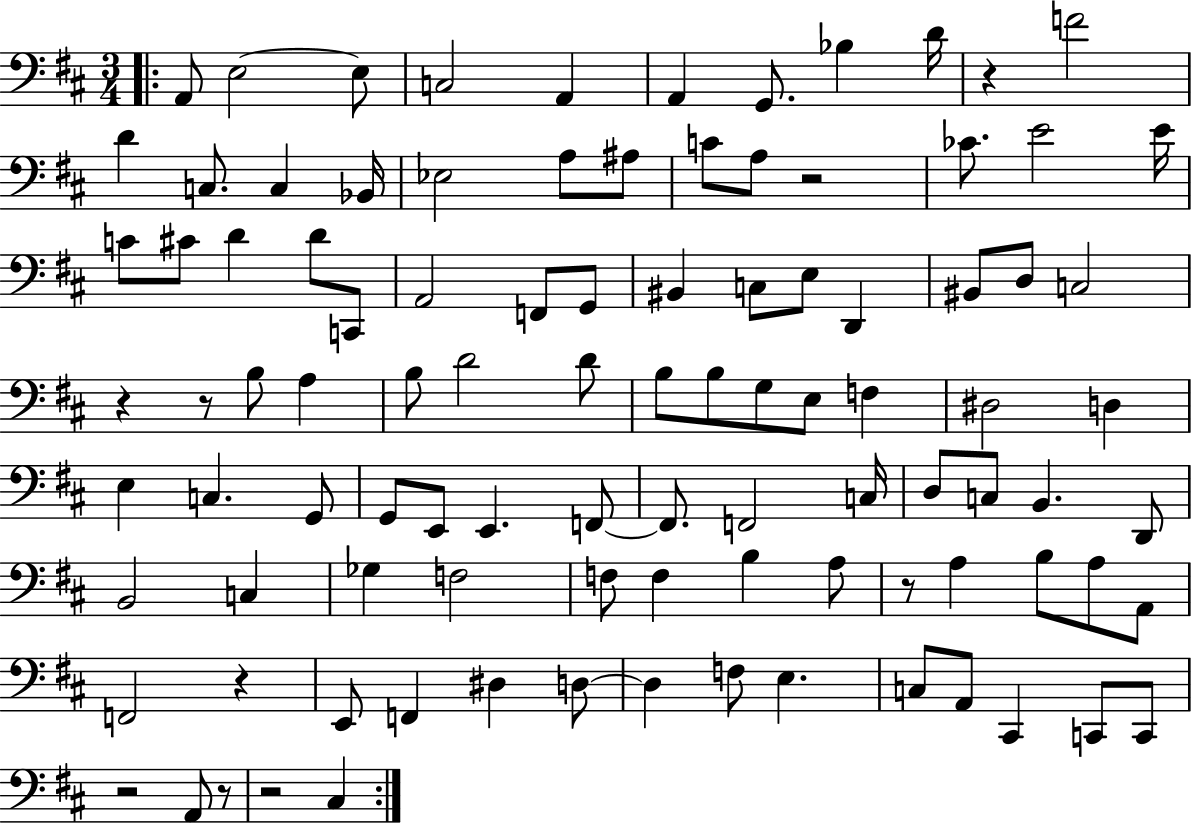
X:1
T:
M:3/4
L:1/8
K:D clef=bass
|: A,, E,4- E, | =C,4 A,,2 | A,,2 G,,3/2 _B,2 D/2 | z2 =F4 |
D2 =C,3/2 =C,2 _B,,/2 | _E,4 A, ^A, | =C A, z4 | _C3/2 E4 E/2 |
=C ^C D2 D =C,, | A,,4 =F,, G,, | ^B,,2 =C, E, D,,2 | ^B,, D, =C,4 |
z2 z B, A,2 | B, D4 D | B, B, G, E, =F,2 | ^D,4 =D,2 |
E,2 =C,3 G,, | G,, E,, E,,3 =F,,- | =F,,3/2 =F,,4 =C,/2 | D, =C, B,,3 D,, |
B,,4 =C,2 | _G,2 =F,4 | =F, =F,2 B,2 A, | z A,2 B, A, A,, |
=F,,4 z2 | E,, =F,,2 ^D,2 =D,- | D,2 =F, E,3 | =C, A,, ^C,,2 =C,, =C,, |
z4 A,, z | z4 C,2 :|